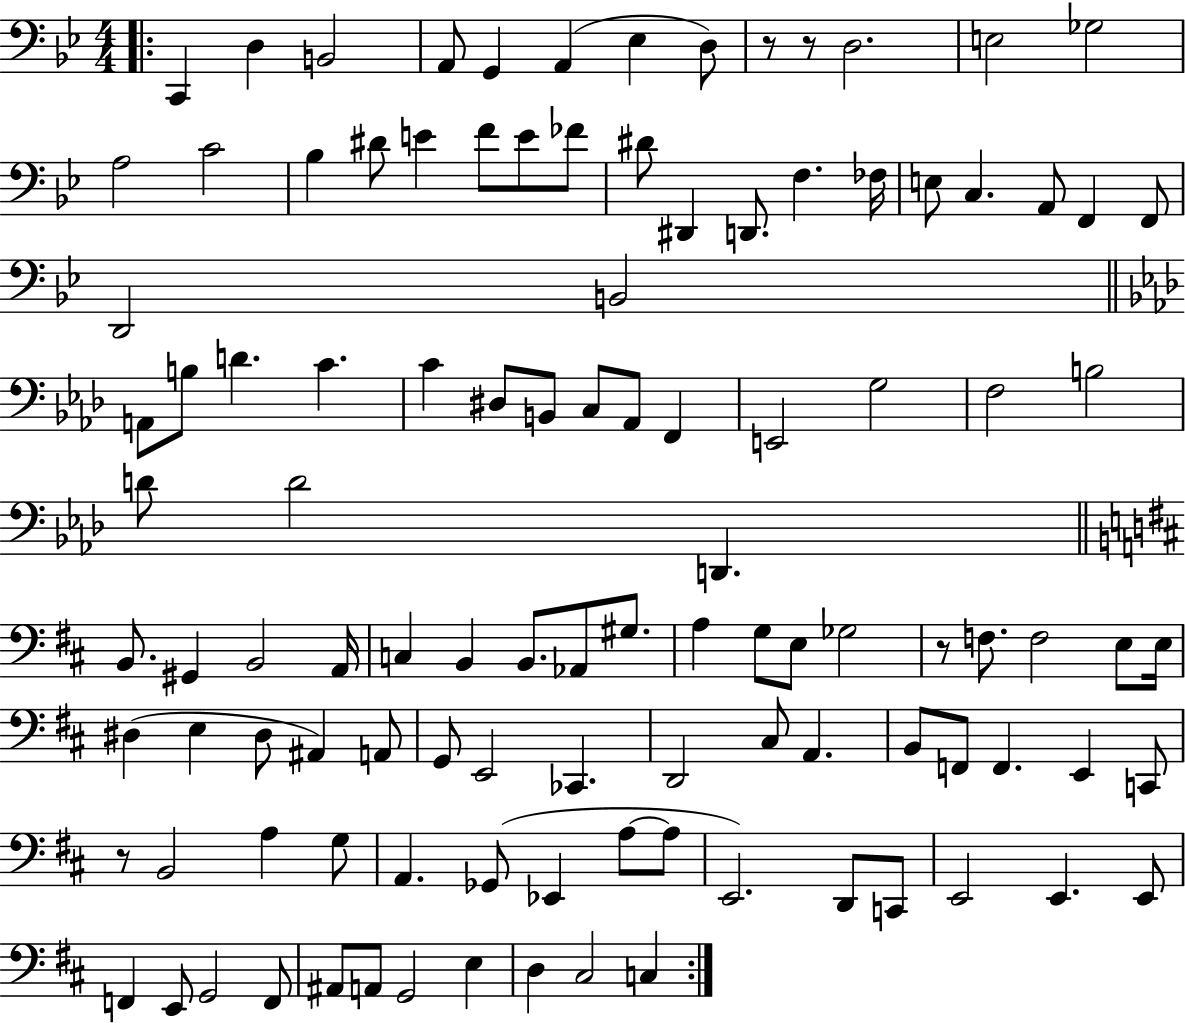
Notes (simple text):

C2/q D3/q B2/h A2/e G2/q A2/q Eb3/q D3/e R/e R/e D3/h. E3/h Gb3/h A3/h C4/h Bb3/q D#4/e E4/q F4/e E4/e Fb4/e D#4/e D#2/q D2/e. F3/q. Fb3/s E3/e C3/q. A2/e F2/q F2/e D2/h B2/h A2/e B3/e D4/q. C4/q. C4/q D#3/e B2/e C3/e Ab2/e F2/q E2/h G3/h F3/h B3/h D4/e D4/h D2/q. B2/e. G#2/q B2/h A2/s C3/q B2/q B2/e. Ab2/e G#3/e. A3/q G3/e E3/e Gb3/h R/e F3/e. F3/h E3/e E3/s D#3/q E3/q D#3/e A#2/q A2/e G2/e E2/h Cb2/q. D2/h C#3/e A2/q. B2/e F2/e F2/q. E2/q C2/e R/e B2/h A3/q G3/e A2/q. Gb2/e Eb2/q A3/e A3/e E2/h. D2/e C2/e E2/h E2/q. E2/e F2/q E2/e G2/h F2/e A#2/e A2/e G2/h E3/q D3/q C#3/h C3/q